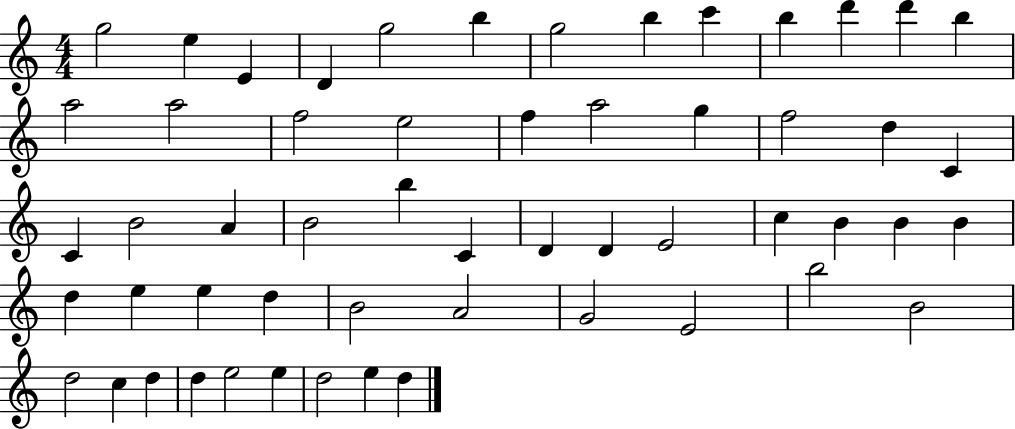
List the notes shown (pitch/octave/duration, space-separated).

G5/h E5/q E4/q D4/q G5/h B5/q G5/h B5/q C6/q B5/q D6/q D6/q B5/q A5/h A5/h F5/h E5/h F5/q A5/h G5/q F5/h D5/q C4/q C4/q B4/h A4/q B4/h B5/q C4/q D4/q D4/q E4/h C5/q B4/q B4/q B4/q D5/q E5/q E5/q D5/q B4/h A4/h G4/h E4/h B5/h B4/h D5/h C5/q D5/q D5/q E5/h E5/q D5/h E5/q D5/q